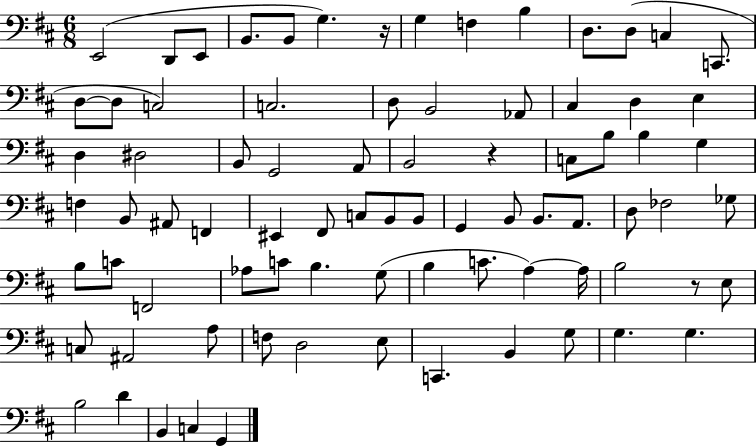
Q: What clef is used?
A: bass